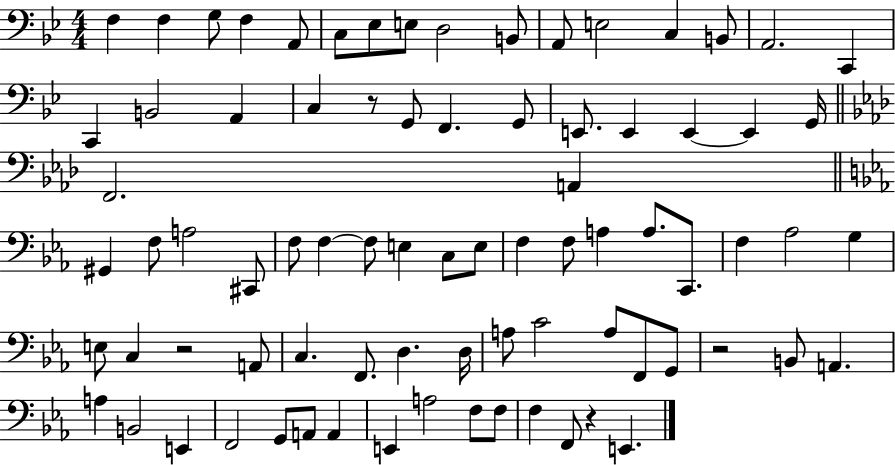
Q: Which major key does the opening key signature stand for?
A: Bb major